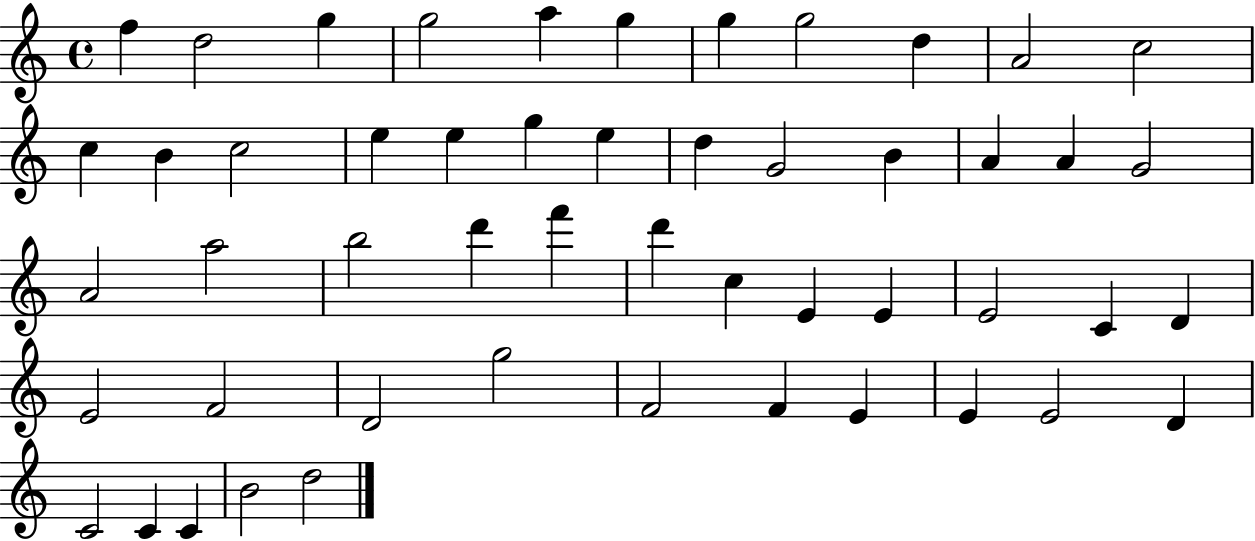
X:1
T:
M:C
L:1/8
K:C
f2 d4 g2 | g4 a2 g2 | g2 g4 d2 | A4 c4 |
c2 B2 c4 | e2 e2 g2 e2 | d2 G4 B2 | A2 A2 G4 |
A4 a4 | b4 d'2 f'2 | d'2 c2 E2 E2 | E4 C2 D2 |
E4 F4 | D4 g4 | F4 F2 E2 | E2 E4 D2 |
C4 C2 C2 | B4 d4 |]